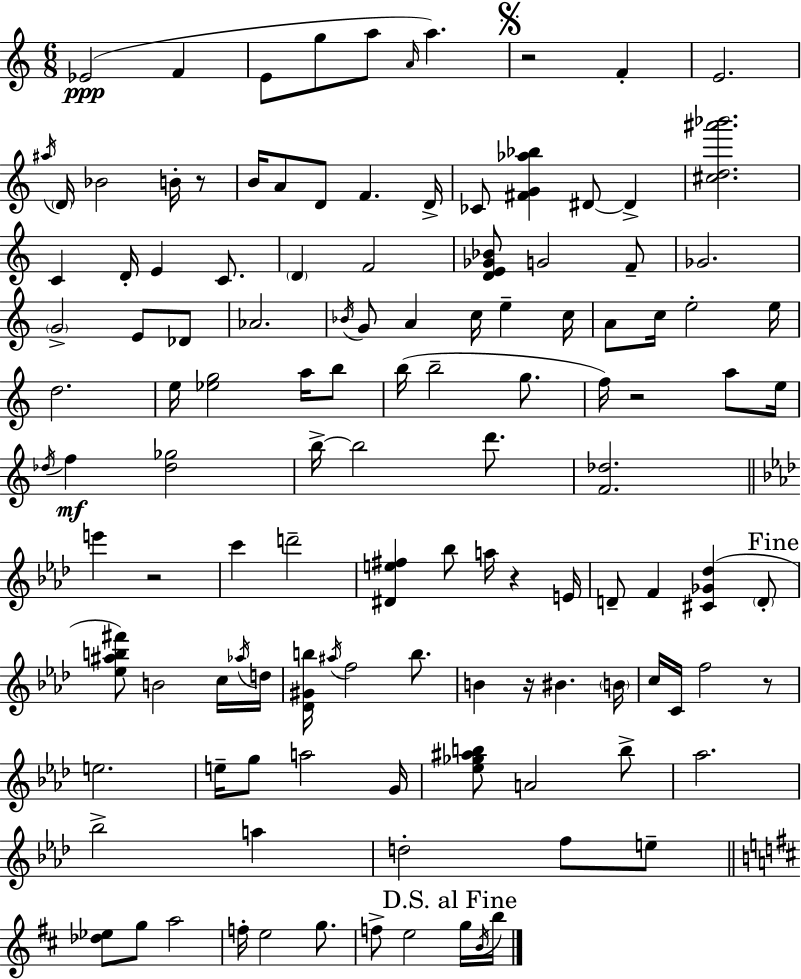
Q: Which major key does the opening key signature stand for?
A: C major